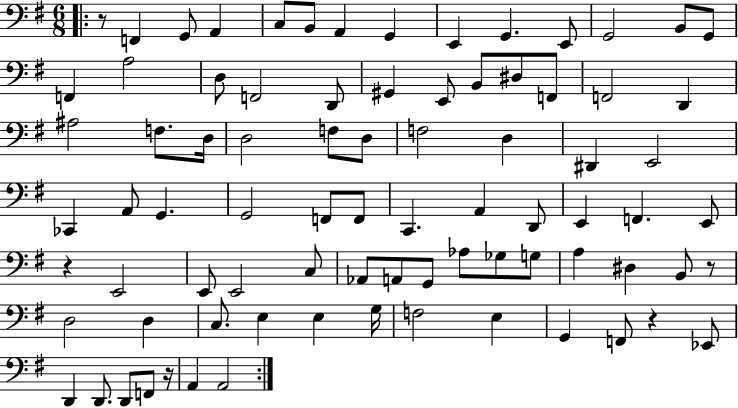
{
  \clef bass
  \numericTimeSignature
  \time 6/8
  \key g \major
  \repeat volta 2 { \bar ".|:" r8 f,4 g,8 a,4 | c8 b,8 a,4 g,4 | e,4 g,4. e,8 | g,2 b,8 g,8 | \break f,4 a2 | d8 f,2 d,8 | gis,4 e,8 b,8 dis8 f,8 | f,2 d,4 | \break ais2 f8. d16 | d2 f8 d8 | f2 d4 | dis,4 e,2 | \break ces,4 a,8 g,4. | g,2 f,8 f,8 | c,4. a,4 d,8 | e,4 f,4. e,8 | \break r4 e,2 | e,8 e,2 c8 | aes,8 a,8 g,8 aes8 ges8 g8 | a4 dis4 b,8 r8 | \break d2 d4 | c8. e4 e4 g16 | f2 e4 | g,4 f,8 r4 ees,8 | \break d,4 d,8. d,8 f,8 r16 | a,4 a,2 | }
}